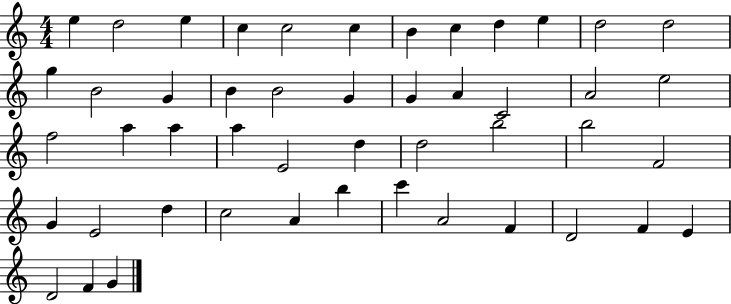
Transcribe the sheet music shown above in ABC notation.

X:1
T:
M:4/4
L:1/8
K:C
e2 d4 e2 | c2 c4 c2 | B2 c2 d2 e2 | d4 d4 |
g2 B4 G2 | B2 B4 G2 | G2 A2 C4 | A4 e4 |
f4 a2 a2 | a2 E4 d2 | d4 b4 | b4 F4 |
G2 E4 d2 | c4 A2 b2 | c'2 A4 F2 | D4 F2 E2 |
D4 F2 G2 |]